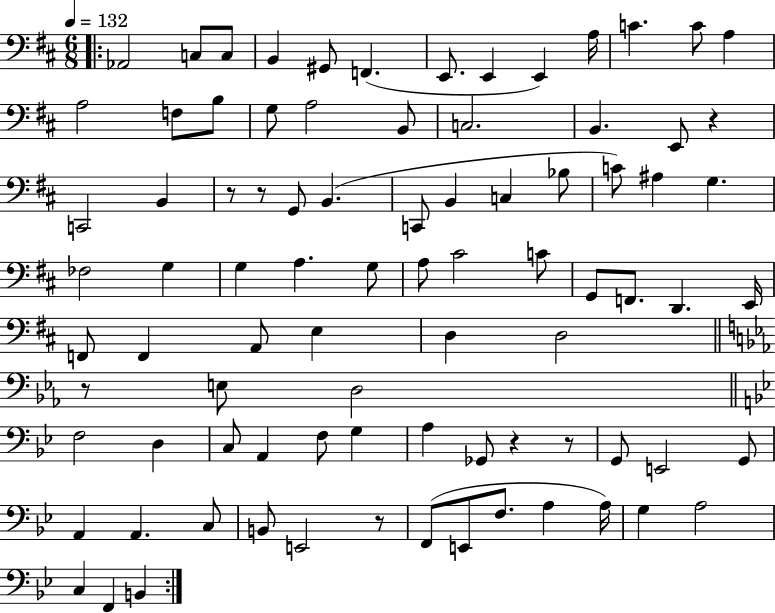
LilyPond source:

{
  \clef bass
  \numericTimeSignature
  \time 6/8
  \key d \major
  \tempo 4 = 132
  \repeat volta 2 { \bar ".|:" aes,2 c8 c8 | b,4 gis,8 f,4.( | e,8. e,4 e,4) a16 | c'4. c'8 a4 | \break a2 f8 b8 | g8 a2 b,8 | c2. | b,4. e,8 r4 | \break c,2 b,4 | r8 r8 g,8 b,4.( | c,8 b,4 c4 bes8 | c'8) ais4 g4. | \break fes2 g4 | g4 a4. g8 | a8 cis'2 c'8 | g,8 f,8. d,4. e,16 | \break f,8 f,4 a,8 e4 | d4 d2 | \bar "||" \break \key ees \major r8 e8 d2 | \bar "||" \break \key bes \major f2 d4 | c8 a,4 f8 g4 | a4 ges,8 r4 r8 | g,8 e,2 g,8 | \break a,4 a,4. c8 | b,8 e,2 r8 | f,8( e,8 f8. a4 a16) | g4 a2 | \break c4 f,4 b,4 | }
}